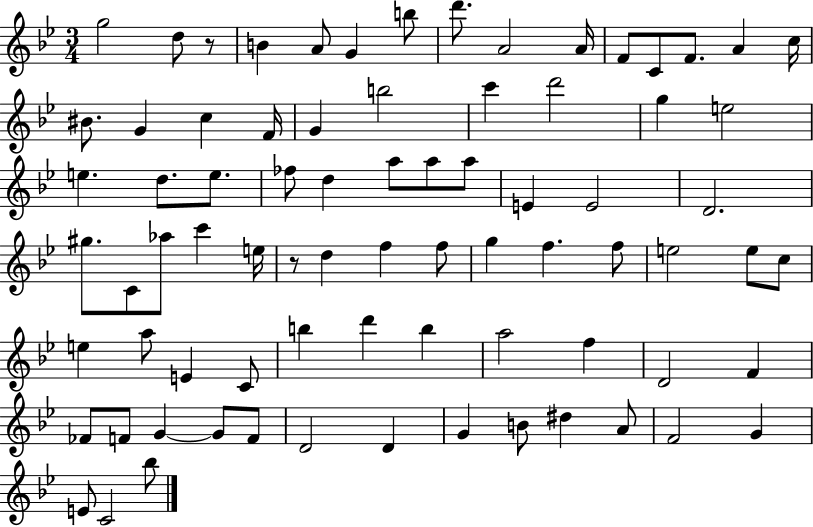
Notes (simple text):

G5/h D5/e R/e B4/q A4/e G4/q B5/e D6/e. A4/h A4/s F4/e C4/e F4/e. A4/q C5/s B#4/e. G4/q C5/q F4/s G4/q B5/h C6/q D6/h G5/q E5/h E5/q. D5/e. E5/e. Fb5/e D5/q A5/e A5/e A5/e E4/q E4/h D4/h. G#5/e. C4/e Ab5/e C6/q E5/s R/e D5/q F5/q F5/e G5/q F5/q. F5/e E5/h E5/e C5/e E5/q A5/e E4/q C4/e B5/q D6/q B5/q A5/h F5/q D4/h F4/q Fb4/e F4/e G4/q G4/e F4/e D4/h D4/q G4/q B4/e D#5/q A4/e F4/h G4/q E4/e C4/h Bb5/e